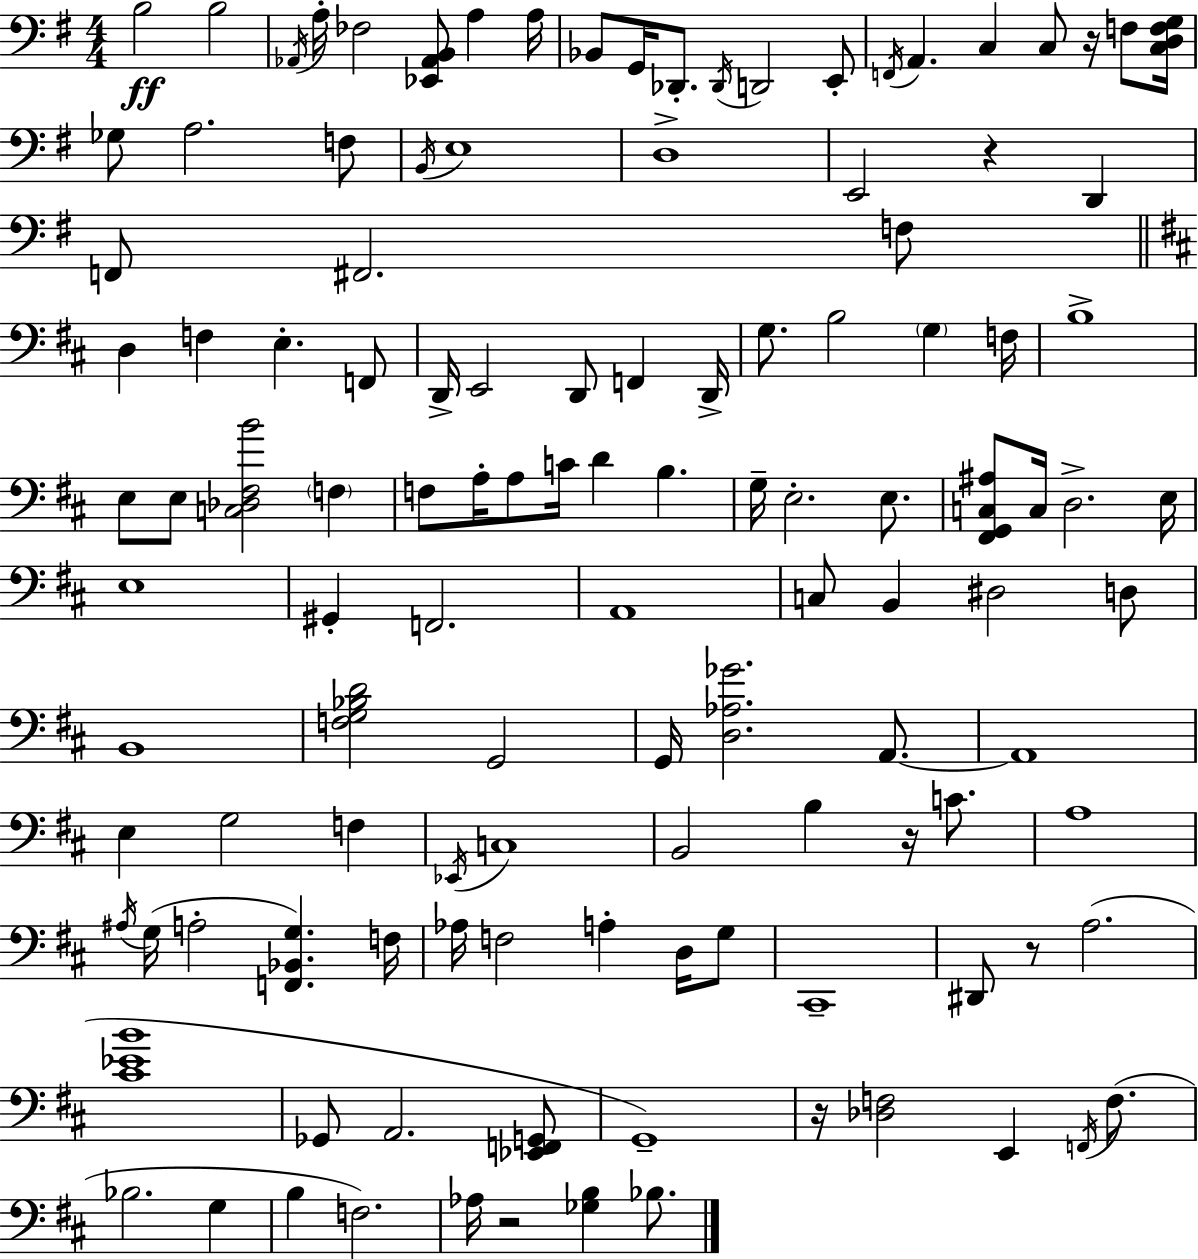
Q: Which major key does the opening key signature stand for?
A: G major